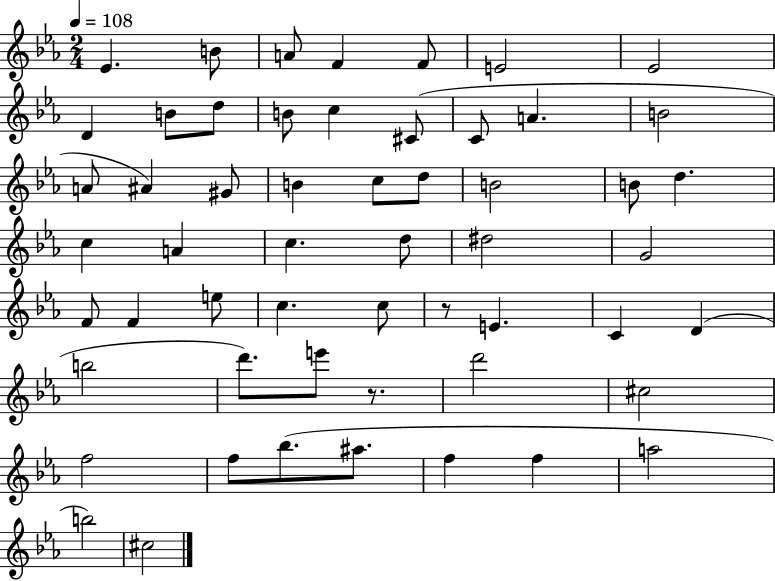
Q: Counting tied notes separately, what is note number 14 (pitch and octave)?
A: C4